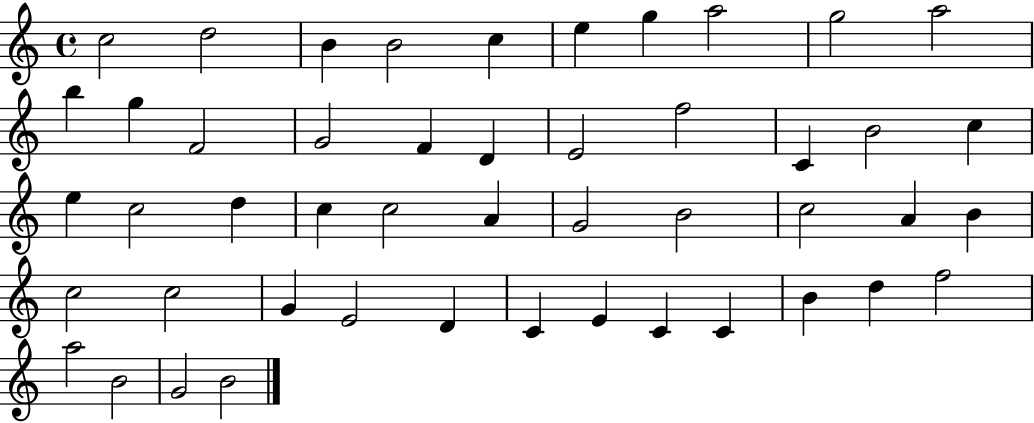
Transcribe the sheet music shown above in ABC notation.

X:1
T:
M:C
L:1/8
K:C
c4 d4 | B2 B4 c2 | e2 g2 a4 | g4 a4 |
b2 g2 F4 | G4 F2 D2 | E4 f4 | C2 B4 c2 |
e2 c4 d2 | c2 c4 A2 | G4 B4 | c4 A2 B2 |
c4 c4 | G2 E4 D2 | C2 E2 C2 C2 | B2 d2 f4 |
a4 B4 | G4 B4 |]